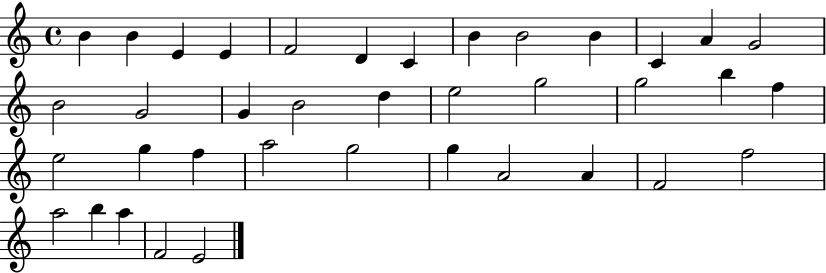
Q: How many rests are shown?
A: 0